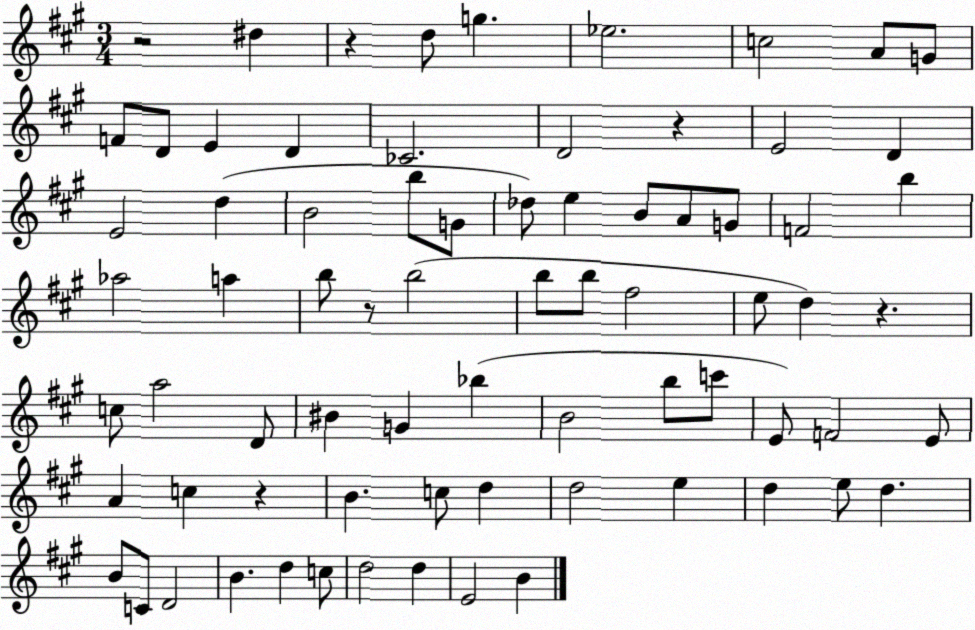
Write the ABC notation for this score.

X:1
T:
M:3/4
L:1/8
K:A
z4 ^d2 | z2 d =g3 | _e6 | =c4 A =G |
=F D E2 D2 | _C6 | D4 z2 | E4 D2 |
E4 (d2 | B4 b =G | _d) e2 B A =G | =F4 b2 |
_a4 =a2 | b z (b4 | b b f4 | e d2) z3 |
=c a4 D | ^B2 =G2 (_b2 | B4 b =c' | E) =F4 E |
A2 =c2 z2 | B3 =c d2 | d4 e2 | d2 e d3 |
B =C D4 | B3 d2 =c | d4 d2 | E4 B2 |]